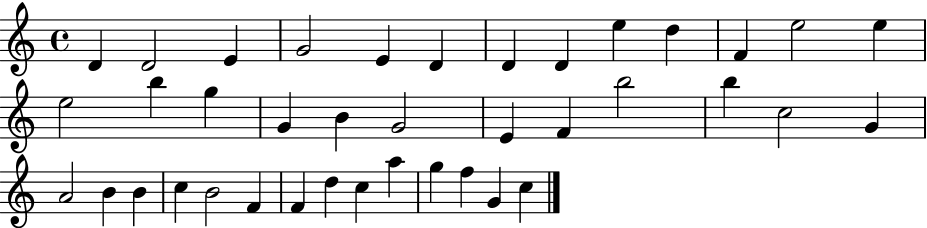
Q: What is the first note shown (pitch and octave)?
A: D4